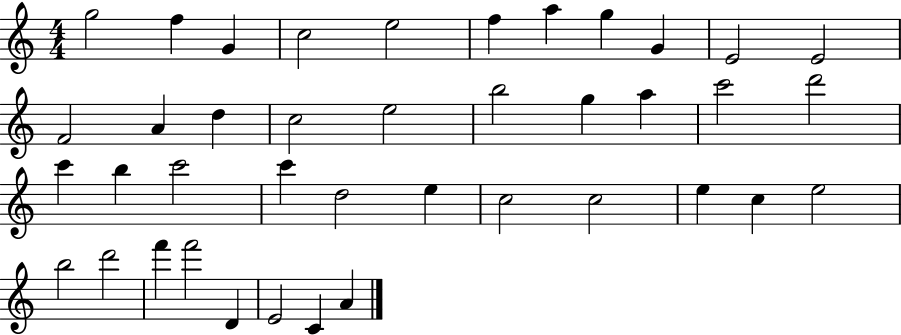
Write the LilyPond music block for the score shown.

{
  \clef treble
  \numericTimeSignature
  \time 4/4
  \key c \major
  g''2 f''4 g'4 | c''2 e''2 | f''4 a''4 g''4 g'4 | e'2 e'2 | \break f'2 a'4 d''4 | c''2 e''2 | b''2 g''4 a''4 | c'''2 d'''2 | \break c'''4 b''4 c'''2 | c'''4 d''2 e''4 | c''2 c''2 | e''4 c''4 e''2 | \break b''2 d'''2 | f'''4 f'''2 d'4 | e'2 c'4 a'4 | \bar "|."
}